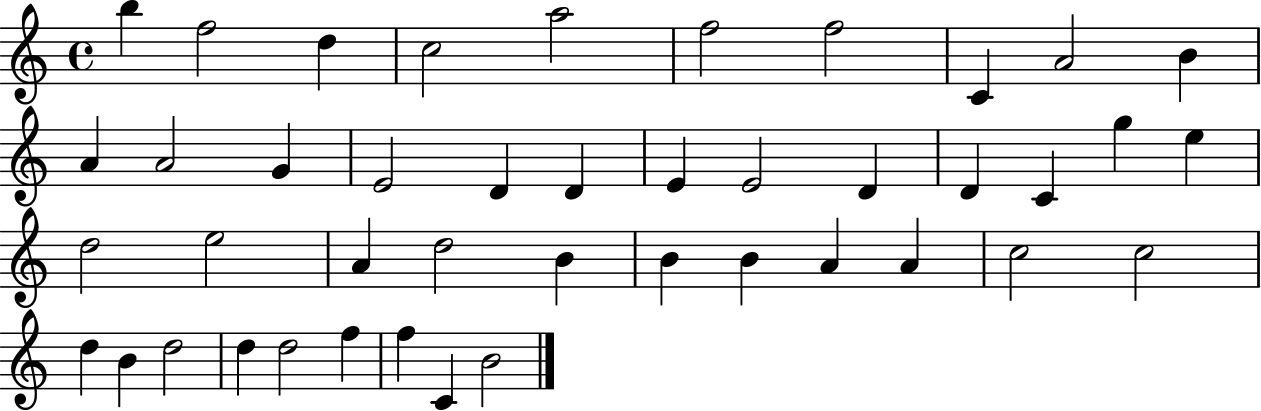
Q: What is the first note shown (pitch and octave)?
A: B5